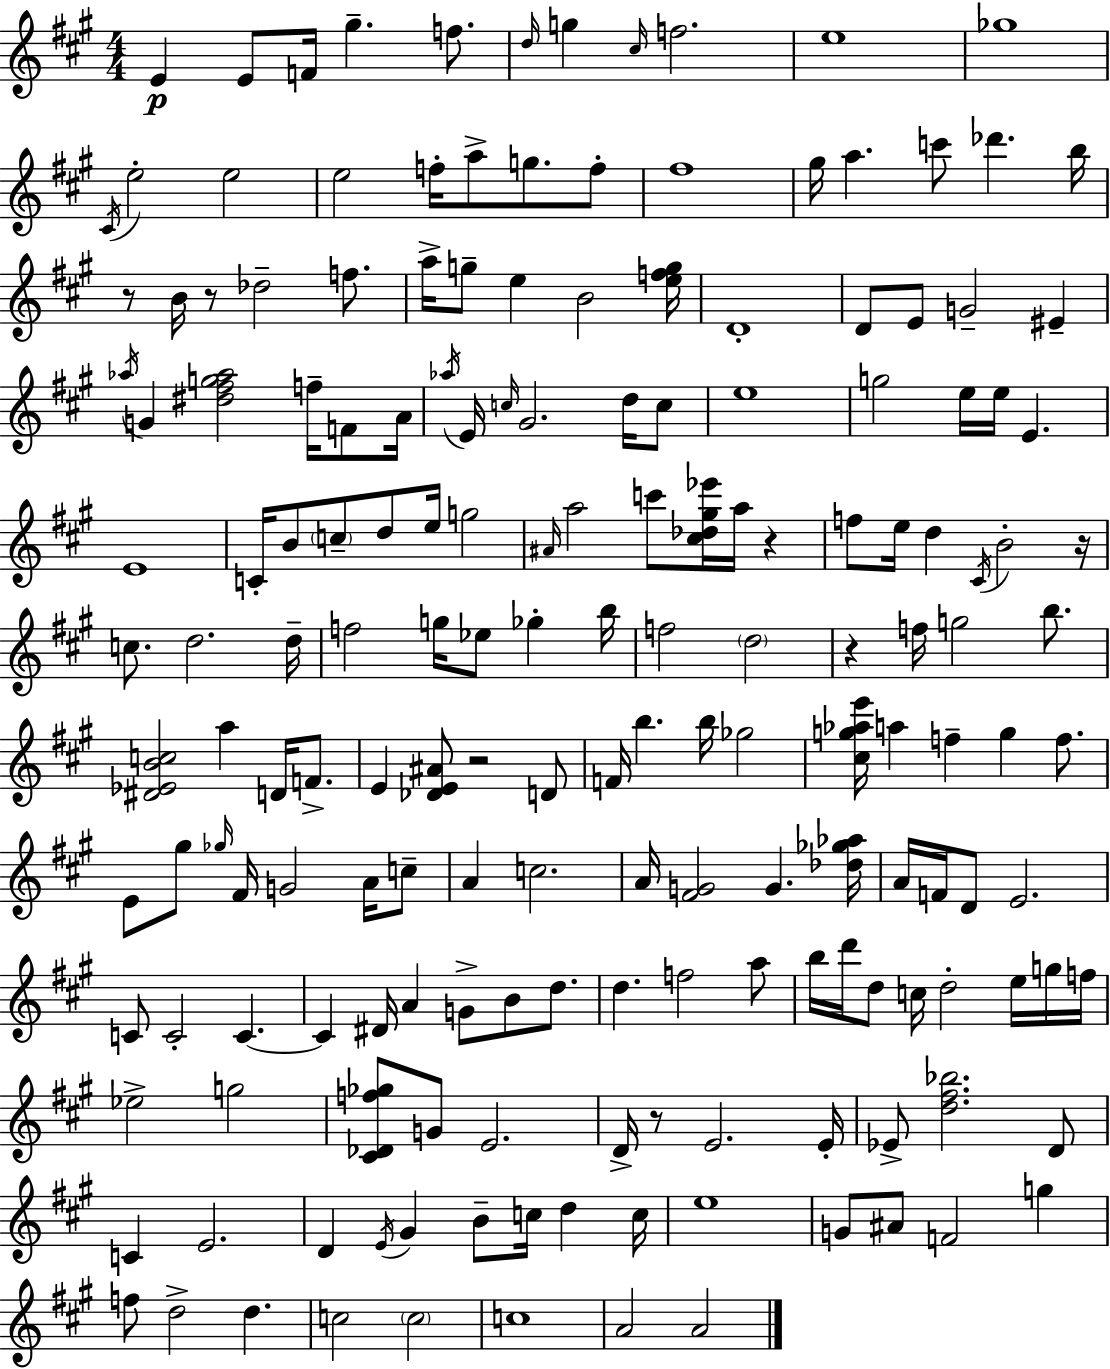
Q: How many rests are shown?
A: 7